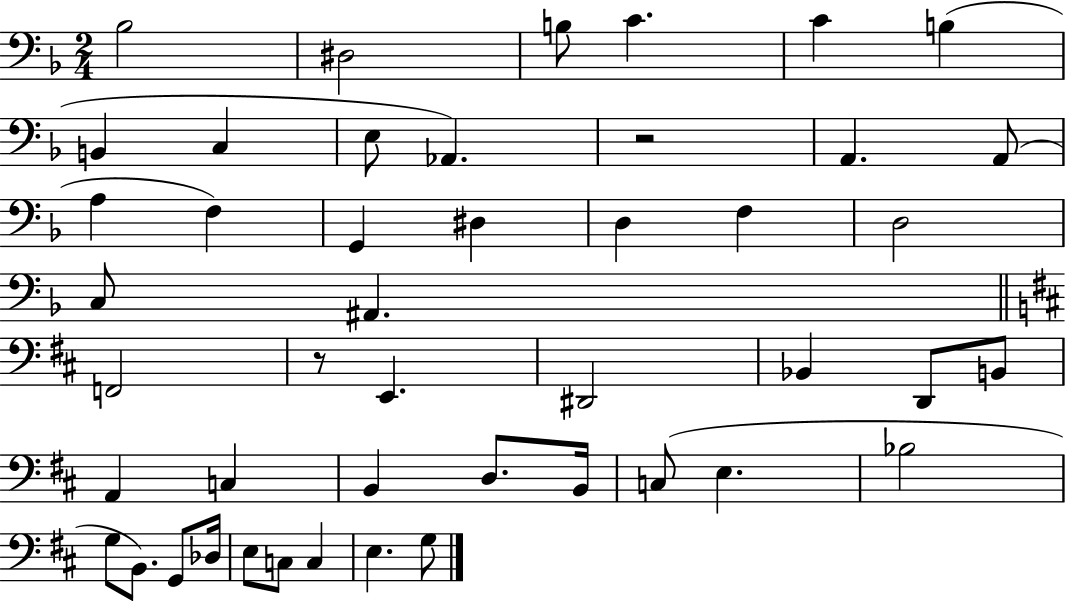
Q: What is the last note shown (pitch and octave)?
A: G3